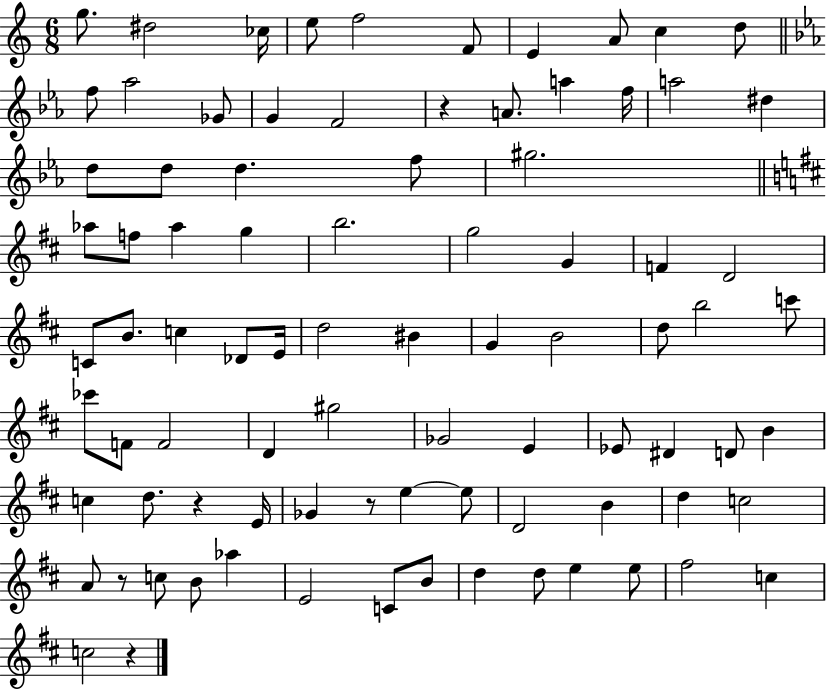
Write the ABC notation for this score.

X:1
T:
M:6/8
L:1/8
K:C
g3/2 ^d4 _c/2 | e f4 F | E2 A c2 d ||
K:Eb
f a4 _G | G2 F4 | z2 =A3/2 =a2 f/2 | =a4 ^d2 |
d d d3 f | ^g6 ||
K:Bm
_a =f _a2 g2 | b6 | g4 G2 | =F2 D4 |
=C B3/2 =c2 _D E/2 | d4 ^B2 | G2 B4 | d b4 =c' |
_c' =F =F4 | D2 ^g4 | _G4 E2 | _E ^D2 =D B2 |
=c2 d3/2 z2 E/2 | _G2 z e2- e | D4 B2 | d2 =c4 |
A z =c B _a2 | E4 =C B | d2 d e2 e | f4 =c2 |
=c4 z2 |]